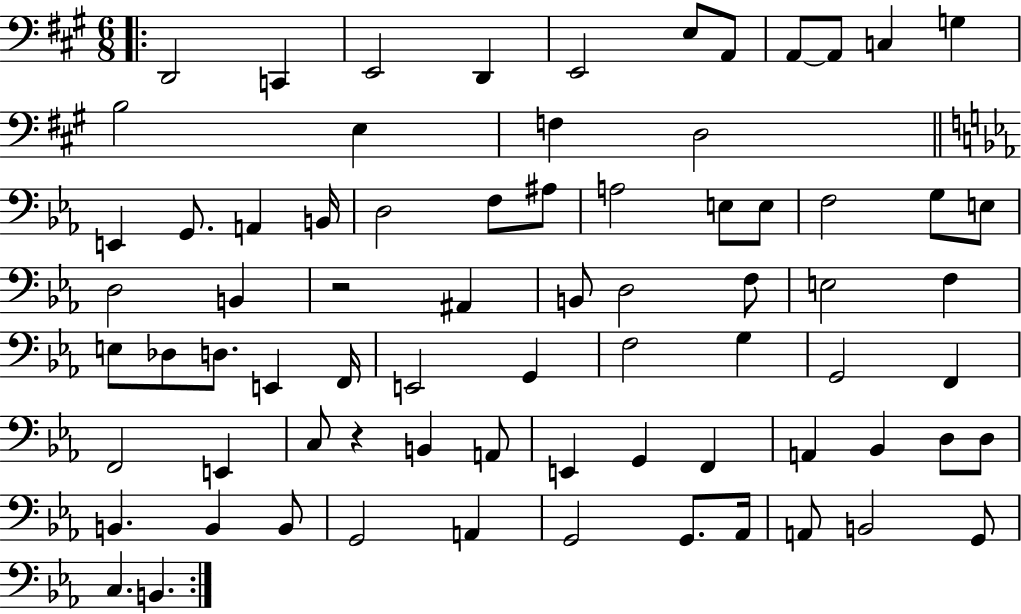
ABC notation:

X:1
T:
M:6/8
L:1/8
K:A clef=bass
|: D,,4 =C,,2 | E,,4 D,,2 | E,,4 E, A,, | A,,- A,, =C,2 =G,2 |
B,4 E,2 | =F,2 D,4 ||
K:Eb clef=bass
=E,,2 G,,3/2 =A,,2 =B,,/2 | D,4 F, ^A, | =A,4 =E, =E, | F,4 G, =E, |
D,4 =B,,2 | z4 ^A,,2 | =B,, D,4 F, | =E,4 F,2 |
=E, _D, =D,3/2 =E,,2 F,,/2 | =E,,4 G,,2 | F,4 G,2 | G,,4 F,,2 |
F,,4 =E,,2 | C, z2 =B,,2 =A,, | =E,,2 G,,2 F,,2 | =A,,2 B,,2 D, D, |
=B,,3 =B,,2 =B,, | G,,4 =A,,2 | G,,4 G,,3/2 A,,/2 | =A,, =B,,4 G,, |
C,3 =B,,3 :|